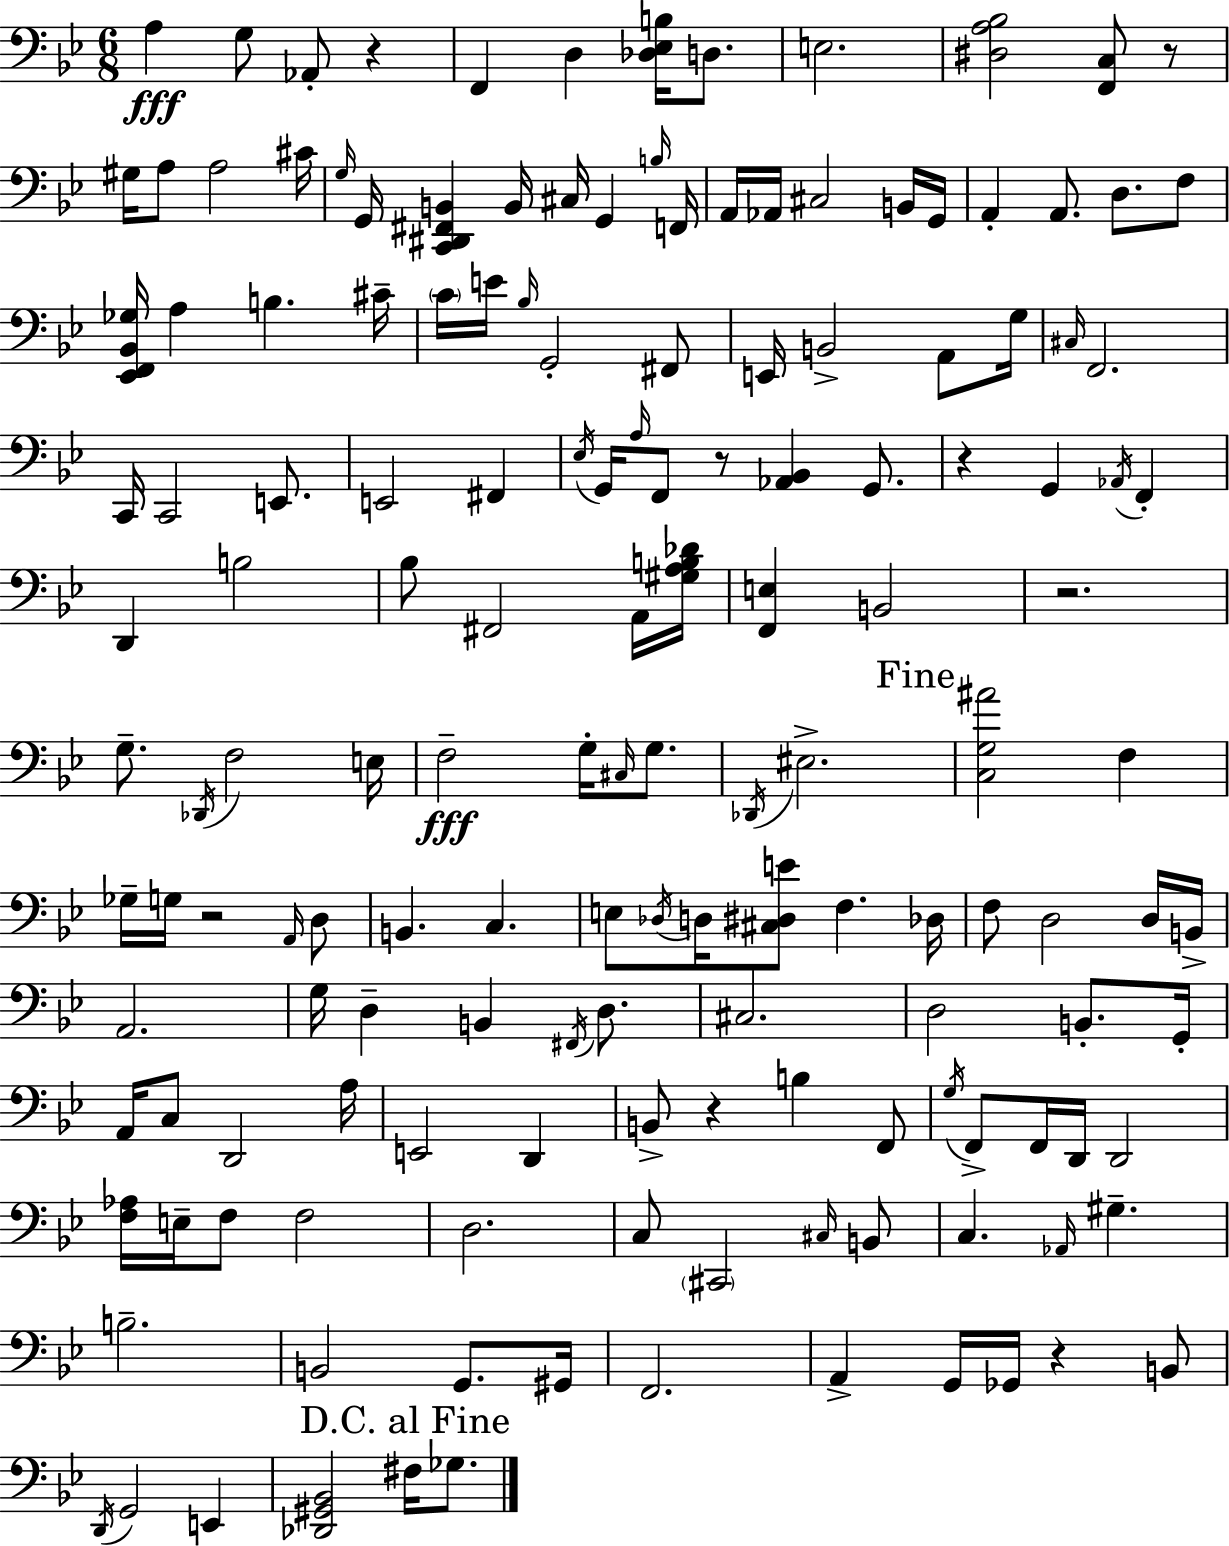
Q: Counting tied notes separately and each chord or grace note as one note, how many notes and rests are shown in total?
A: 155